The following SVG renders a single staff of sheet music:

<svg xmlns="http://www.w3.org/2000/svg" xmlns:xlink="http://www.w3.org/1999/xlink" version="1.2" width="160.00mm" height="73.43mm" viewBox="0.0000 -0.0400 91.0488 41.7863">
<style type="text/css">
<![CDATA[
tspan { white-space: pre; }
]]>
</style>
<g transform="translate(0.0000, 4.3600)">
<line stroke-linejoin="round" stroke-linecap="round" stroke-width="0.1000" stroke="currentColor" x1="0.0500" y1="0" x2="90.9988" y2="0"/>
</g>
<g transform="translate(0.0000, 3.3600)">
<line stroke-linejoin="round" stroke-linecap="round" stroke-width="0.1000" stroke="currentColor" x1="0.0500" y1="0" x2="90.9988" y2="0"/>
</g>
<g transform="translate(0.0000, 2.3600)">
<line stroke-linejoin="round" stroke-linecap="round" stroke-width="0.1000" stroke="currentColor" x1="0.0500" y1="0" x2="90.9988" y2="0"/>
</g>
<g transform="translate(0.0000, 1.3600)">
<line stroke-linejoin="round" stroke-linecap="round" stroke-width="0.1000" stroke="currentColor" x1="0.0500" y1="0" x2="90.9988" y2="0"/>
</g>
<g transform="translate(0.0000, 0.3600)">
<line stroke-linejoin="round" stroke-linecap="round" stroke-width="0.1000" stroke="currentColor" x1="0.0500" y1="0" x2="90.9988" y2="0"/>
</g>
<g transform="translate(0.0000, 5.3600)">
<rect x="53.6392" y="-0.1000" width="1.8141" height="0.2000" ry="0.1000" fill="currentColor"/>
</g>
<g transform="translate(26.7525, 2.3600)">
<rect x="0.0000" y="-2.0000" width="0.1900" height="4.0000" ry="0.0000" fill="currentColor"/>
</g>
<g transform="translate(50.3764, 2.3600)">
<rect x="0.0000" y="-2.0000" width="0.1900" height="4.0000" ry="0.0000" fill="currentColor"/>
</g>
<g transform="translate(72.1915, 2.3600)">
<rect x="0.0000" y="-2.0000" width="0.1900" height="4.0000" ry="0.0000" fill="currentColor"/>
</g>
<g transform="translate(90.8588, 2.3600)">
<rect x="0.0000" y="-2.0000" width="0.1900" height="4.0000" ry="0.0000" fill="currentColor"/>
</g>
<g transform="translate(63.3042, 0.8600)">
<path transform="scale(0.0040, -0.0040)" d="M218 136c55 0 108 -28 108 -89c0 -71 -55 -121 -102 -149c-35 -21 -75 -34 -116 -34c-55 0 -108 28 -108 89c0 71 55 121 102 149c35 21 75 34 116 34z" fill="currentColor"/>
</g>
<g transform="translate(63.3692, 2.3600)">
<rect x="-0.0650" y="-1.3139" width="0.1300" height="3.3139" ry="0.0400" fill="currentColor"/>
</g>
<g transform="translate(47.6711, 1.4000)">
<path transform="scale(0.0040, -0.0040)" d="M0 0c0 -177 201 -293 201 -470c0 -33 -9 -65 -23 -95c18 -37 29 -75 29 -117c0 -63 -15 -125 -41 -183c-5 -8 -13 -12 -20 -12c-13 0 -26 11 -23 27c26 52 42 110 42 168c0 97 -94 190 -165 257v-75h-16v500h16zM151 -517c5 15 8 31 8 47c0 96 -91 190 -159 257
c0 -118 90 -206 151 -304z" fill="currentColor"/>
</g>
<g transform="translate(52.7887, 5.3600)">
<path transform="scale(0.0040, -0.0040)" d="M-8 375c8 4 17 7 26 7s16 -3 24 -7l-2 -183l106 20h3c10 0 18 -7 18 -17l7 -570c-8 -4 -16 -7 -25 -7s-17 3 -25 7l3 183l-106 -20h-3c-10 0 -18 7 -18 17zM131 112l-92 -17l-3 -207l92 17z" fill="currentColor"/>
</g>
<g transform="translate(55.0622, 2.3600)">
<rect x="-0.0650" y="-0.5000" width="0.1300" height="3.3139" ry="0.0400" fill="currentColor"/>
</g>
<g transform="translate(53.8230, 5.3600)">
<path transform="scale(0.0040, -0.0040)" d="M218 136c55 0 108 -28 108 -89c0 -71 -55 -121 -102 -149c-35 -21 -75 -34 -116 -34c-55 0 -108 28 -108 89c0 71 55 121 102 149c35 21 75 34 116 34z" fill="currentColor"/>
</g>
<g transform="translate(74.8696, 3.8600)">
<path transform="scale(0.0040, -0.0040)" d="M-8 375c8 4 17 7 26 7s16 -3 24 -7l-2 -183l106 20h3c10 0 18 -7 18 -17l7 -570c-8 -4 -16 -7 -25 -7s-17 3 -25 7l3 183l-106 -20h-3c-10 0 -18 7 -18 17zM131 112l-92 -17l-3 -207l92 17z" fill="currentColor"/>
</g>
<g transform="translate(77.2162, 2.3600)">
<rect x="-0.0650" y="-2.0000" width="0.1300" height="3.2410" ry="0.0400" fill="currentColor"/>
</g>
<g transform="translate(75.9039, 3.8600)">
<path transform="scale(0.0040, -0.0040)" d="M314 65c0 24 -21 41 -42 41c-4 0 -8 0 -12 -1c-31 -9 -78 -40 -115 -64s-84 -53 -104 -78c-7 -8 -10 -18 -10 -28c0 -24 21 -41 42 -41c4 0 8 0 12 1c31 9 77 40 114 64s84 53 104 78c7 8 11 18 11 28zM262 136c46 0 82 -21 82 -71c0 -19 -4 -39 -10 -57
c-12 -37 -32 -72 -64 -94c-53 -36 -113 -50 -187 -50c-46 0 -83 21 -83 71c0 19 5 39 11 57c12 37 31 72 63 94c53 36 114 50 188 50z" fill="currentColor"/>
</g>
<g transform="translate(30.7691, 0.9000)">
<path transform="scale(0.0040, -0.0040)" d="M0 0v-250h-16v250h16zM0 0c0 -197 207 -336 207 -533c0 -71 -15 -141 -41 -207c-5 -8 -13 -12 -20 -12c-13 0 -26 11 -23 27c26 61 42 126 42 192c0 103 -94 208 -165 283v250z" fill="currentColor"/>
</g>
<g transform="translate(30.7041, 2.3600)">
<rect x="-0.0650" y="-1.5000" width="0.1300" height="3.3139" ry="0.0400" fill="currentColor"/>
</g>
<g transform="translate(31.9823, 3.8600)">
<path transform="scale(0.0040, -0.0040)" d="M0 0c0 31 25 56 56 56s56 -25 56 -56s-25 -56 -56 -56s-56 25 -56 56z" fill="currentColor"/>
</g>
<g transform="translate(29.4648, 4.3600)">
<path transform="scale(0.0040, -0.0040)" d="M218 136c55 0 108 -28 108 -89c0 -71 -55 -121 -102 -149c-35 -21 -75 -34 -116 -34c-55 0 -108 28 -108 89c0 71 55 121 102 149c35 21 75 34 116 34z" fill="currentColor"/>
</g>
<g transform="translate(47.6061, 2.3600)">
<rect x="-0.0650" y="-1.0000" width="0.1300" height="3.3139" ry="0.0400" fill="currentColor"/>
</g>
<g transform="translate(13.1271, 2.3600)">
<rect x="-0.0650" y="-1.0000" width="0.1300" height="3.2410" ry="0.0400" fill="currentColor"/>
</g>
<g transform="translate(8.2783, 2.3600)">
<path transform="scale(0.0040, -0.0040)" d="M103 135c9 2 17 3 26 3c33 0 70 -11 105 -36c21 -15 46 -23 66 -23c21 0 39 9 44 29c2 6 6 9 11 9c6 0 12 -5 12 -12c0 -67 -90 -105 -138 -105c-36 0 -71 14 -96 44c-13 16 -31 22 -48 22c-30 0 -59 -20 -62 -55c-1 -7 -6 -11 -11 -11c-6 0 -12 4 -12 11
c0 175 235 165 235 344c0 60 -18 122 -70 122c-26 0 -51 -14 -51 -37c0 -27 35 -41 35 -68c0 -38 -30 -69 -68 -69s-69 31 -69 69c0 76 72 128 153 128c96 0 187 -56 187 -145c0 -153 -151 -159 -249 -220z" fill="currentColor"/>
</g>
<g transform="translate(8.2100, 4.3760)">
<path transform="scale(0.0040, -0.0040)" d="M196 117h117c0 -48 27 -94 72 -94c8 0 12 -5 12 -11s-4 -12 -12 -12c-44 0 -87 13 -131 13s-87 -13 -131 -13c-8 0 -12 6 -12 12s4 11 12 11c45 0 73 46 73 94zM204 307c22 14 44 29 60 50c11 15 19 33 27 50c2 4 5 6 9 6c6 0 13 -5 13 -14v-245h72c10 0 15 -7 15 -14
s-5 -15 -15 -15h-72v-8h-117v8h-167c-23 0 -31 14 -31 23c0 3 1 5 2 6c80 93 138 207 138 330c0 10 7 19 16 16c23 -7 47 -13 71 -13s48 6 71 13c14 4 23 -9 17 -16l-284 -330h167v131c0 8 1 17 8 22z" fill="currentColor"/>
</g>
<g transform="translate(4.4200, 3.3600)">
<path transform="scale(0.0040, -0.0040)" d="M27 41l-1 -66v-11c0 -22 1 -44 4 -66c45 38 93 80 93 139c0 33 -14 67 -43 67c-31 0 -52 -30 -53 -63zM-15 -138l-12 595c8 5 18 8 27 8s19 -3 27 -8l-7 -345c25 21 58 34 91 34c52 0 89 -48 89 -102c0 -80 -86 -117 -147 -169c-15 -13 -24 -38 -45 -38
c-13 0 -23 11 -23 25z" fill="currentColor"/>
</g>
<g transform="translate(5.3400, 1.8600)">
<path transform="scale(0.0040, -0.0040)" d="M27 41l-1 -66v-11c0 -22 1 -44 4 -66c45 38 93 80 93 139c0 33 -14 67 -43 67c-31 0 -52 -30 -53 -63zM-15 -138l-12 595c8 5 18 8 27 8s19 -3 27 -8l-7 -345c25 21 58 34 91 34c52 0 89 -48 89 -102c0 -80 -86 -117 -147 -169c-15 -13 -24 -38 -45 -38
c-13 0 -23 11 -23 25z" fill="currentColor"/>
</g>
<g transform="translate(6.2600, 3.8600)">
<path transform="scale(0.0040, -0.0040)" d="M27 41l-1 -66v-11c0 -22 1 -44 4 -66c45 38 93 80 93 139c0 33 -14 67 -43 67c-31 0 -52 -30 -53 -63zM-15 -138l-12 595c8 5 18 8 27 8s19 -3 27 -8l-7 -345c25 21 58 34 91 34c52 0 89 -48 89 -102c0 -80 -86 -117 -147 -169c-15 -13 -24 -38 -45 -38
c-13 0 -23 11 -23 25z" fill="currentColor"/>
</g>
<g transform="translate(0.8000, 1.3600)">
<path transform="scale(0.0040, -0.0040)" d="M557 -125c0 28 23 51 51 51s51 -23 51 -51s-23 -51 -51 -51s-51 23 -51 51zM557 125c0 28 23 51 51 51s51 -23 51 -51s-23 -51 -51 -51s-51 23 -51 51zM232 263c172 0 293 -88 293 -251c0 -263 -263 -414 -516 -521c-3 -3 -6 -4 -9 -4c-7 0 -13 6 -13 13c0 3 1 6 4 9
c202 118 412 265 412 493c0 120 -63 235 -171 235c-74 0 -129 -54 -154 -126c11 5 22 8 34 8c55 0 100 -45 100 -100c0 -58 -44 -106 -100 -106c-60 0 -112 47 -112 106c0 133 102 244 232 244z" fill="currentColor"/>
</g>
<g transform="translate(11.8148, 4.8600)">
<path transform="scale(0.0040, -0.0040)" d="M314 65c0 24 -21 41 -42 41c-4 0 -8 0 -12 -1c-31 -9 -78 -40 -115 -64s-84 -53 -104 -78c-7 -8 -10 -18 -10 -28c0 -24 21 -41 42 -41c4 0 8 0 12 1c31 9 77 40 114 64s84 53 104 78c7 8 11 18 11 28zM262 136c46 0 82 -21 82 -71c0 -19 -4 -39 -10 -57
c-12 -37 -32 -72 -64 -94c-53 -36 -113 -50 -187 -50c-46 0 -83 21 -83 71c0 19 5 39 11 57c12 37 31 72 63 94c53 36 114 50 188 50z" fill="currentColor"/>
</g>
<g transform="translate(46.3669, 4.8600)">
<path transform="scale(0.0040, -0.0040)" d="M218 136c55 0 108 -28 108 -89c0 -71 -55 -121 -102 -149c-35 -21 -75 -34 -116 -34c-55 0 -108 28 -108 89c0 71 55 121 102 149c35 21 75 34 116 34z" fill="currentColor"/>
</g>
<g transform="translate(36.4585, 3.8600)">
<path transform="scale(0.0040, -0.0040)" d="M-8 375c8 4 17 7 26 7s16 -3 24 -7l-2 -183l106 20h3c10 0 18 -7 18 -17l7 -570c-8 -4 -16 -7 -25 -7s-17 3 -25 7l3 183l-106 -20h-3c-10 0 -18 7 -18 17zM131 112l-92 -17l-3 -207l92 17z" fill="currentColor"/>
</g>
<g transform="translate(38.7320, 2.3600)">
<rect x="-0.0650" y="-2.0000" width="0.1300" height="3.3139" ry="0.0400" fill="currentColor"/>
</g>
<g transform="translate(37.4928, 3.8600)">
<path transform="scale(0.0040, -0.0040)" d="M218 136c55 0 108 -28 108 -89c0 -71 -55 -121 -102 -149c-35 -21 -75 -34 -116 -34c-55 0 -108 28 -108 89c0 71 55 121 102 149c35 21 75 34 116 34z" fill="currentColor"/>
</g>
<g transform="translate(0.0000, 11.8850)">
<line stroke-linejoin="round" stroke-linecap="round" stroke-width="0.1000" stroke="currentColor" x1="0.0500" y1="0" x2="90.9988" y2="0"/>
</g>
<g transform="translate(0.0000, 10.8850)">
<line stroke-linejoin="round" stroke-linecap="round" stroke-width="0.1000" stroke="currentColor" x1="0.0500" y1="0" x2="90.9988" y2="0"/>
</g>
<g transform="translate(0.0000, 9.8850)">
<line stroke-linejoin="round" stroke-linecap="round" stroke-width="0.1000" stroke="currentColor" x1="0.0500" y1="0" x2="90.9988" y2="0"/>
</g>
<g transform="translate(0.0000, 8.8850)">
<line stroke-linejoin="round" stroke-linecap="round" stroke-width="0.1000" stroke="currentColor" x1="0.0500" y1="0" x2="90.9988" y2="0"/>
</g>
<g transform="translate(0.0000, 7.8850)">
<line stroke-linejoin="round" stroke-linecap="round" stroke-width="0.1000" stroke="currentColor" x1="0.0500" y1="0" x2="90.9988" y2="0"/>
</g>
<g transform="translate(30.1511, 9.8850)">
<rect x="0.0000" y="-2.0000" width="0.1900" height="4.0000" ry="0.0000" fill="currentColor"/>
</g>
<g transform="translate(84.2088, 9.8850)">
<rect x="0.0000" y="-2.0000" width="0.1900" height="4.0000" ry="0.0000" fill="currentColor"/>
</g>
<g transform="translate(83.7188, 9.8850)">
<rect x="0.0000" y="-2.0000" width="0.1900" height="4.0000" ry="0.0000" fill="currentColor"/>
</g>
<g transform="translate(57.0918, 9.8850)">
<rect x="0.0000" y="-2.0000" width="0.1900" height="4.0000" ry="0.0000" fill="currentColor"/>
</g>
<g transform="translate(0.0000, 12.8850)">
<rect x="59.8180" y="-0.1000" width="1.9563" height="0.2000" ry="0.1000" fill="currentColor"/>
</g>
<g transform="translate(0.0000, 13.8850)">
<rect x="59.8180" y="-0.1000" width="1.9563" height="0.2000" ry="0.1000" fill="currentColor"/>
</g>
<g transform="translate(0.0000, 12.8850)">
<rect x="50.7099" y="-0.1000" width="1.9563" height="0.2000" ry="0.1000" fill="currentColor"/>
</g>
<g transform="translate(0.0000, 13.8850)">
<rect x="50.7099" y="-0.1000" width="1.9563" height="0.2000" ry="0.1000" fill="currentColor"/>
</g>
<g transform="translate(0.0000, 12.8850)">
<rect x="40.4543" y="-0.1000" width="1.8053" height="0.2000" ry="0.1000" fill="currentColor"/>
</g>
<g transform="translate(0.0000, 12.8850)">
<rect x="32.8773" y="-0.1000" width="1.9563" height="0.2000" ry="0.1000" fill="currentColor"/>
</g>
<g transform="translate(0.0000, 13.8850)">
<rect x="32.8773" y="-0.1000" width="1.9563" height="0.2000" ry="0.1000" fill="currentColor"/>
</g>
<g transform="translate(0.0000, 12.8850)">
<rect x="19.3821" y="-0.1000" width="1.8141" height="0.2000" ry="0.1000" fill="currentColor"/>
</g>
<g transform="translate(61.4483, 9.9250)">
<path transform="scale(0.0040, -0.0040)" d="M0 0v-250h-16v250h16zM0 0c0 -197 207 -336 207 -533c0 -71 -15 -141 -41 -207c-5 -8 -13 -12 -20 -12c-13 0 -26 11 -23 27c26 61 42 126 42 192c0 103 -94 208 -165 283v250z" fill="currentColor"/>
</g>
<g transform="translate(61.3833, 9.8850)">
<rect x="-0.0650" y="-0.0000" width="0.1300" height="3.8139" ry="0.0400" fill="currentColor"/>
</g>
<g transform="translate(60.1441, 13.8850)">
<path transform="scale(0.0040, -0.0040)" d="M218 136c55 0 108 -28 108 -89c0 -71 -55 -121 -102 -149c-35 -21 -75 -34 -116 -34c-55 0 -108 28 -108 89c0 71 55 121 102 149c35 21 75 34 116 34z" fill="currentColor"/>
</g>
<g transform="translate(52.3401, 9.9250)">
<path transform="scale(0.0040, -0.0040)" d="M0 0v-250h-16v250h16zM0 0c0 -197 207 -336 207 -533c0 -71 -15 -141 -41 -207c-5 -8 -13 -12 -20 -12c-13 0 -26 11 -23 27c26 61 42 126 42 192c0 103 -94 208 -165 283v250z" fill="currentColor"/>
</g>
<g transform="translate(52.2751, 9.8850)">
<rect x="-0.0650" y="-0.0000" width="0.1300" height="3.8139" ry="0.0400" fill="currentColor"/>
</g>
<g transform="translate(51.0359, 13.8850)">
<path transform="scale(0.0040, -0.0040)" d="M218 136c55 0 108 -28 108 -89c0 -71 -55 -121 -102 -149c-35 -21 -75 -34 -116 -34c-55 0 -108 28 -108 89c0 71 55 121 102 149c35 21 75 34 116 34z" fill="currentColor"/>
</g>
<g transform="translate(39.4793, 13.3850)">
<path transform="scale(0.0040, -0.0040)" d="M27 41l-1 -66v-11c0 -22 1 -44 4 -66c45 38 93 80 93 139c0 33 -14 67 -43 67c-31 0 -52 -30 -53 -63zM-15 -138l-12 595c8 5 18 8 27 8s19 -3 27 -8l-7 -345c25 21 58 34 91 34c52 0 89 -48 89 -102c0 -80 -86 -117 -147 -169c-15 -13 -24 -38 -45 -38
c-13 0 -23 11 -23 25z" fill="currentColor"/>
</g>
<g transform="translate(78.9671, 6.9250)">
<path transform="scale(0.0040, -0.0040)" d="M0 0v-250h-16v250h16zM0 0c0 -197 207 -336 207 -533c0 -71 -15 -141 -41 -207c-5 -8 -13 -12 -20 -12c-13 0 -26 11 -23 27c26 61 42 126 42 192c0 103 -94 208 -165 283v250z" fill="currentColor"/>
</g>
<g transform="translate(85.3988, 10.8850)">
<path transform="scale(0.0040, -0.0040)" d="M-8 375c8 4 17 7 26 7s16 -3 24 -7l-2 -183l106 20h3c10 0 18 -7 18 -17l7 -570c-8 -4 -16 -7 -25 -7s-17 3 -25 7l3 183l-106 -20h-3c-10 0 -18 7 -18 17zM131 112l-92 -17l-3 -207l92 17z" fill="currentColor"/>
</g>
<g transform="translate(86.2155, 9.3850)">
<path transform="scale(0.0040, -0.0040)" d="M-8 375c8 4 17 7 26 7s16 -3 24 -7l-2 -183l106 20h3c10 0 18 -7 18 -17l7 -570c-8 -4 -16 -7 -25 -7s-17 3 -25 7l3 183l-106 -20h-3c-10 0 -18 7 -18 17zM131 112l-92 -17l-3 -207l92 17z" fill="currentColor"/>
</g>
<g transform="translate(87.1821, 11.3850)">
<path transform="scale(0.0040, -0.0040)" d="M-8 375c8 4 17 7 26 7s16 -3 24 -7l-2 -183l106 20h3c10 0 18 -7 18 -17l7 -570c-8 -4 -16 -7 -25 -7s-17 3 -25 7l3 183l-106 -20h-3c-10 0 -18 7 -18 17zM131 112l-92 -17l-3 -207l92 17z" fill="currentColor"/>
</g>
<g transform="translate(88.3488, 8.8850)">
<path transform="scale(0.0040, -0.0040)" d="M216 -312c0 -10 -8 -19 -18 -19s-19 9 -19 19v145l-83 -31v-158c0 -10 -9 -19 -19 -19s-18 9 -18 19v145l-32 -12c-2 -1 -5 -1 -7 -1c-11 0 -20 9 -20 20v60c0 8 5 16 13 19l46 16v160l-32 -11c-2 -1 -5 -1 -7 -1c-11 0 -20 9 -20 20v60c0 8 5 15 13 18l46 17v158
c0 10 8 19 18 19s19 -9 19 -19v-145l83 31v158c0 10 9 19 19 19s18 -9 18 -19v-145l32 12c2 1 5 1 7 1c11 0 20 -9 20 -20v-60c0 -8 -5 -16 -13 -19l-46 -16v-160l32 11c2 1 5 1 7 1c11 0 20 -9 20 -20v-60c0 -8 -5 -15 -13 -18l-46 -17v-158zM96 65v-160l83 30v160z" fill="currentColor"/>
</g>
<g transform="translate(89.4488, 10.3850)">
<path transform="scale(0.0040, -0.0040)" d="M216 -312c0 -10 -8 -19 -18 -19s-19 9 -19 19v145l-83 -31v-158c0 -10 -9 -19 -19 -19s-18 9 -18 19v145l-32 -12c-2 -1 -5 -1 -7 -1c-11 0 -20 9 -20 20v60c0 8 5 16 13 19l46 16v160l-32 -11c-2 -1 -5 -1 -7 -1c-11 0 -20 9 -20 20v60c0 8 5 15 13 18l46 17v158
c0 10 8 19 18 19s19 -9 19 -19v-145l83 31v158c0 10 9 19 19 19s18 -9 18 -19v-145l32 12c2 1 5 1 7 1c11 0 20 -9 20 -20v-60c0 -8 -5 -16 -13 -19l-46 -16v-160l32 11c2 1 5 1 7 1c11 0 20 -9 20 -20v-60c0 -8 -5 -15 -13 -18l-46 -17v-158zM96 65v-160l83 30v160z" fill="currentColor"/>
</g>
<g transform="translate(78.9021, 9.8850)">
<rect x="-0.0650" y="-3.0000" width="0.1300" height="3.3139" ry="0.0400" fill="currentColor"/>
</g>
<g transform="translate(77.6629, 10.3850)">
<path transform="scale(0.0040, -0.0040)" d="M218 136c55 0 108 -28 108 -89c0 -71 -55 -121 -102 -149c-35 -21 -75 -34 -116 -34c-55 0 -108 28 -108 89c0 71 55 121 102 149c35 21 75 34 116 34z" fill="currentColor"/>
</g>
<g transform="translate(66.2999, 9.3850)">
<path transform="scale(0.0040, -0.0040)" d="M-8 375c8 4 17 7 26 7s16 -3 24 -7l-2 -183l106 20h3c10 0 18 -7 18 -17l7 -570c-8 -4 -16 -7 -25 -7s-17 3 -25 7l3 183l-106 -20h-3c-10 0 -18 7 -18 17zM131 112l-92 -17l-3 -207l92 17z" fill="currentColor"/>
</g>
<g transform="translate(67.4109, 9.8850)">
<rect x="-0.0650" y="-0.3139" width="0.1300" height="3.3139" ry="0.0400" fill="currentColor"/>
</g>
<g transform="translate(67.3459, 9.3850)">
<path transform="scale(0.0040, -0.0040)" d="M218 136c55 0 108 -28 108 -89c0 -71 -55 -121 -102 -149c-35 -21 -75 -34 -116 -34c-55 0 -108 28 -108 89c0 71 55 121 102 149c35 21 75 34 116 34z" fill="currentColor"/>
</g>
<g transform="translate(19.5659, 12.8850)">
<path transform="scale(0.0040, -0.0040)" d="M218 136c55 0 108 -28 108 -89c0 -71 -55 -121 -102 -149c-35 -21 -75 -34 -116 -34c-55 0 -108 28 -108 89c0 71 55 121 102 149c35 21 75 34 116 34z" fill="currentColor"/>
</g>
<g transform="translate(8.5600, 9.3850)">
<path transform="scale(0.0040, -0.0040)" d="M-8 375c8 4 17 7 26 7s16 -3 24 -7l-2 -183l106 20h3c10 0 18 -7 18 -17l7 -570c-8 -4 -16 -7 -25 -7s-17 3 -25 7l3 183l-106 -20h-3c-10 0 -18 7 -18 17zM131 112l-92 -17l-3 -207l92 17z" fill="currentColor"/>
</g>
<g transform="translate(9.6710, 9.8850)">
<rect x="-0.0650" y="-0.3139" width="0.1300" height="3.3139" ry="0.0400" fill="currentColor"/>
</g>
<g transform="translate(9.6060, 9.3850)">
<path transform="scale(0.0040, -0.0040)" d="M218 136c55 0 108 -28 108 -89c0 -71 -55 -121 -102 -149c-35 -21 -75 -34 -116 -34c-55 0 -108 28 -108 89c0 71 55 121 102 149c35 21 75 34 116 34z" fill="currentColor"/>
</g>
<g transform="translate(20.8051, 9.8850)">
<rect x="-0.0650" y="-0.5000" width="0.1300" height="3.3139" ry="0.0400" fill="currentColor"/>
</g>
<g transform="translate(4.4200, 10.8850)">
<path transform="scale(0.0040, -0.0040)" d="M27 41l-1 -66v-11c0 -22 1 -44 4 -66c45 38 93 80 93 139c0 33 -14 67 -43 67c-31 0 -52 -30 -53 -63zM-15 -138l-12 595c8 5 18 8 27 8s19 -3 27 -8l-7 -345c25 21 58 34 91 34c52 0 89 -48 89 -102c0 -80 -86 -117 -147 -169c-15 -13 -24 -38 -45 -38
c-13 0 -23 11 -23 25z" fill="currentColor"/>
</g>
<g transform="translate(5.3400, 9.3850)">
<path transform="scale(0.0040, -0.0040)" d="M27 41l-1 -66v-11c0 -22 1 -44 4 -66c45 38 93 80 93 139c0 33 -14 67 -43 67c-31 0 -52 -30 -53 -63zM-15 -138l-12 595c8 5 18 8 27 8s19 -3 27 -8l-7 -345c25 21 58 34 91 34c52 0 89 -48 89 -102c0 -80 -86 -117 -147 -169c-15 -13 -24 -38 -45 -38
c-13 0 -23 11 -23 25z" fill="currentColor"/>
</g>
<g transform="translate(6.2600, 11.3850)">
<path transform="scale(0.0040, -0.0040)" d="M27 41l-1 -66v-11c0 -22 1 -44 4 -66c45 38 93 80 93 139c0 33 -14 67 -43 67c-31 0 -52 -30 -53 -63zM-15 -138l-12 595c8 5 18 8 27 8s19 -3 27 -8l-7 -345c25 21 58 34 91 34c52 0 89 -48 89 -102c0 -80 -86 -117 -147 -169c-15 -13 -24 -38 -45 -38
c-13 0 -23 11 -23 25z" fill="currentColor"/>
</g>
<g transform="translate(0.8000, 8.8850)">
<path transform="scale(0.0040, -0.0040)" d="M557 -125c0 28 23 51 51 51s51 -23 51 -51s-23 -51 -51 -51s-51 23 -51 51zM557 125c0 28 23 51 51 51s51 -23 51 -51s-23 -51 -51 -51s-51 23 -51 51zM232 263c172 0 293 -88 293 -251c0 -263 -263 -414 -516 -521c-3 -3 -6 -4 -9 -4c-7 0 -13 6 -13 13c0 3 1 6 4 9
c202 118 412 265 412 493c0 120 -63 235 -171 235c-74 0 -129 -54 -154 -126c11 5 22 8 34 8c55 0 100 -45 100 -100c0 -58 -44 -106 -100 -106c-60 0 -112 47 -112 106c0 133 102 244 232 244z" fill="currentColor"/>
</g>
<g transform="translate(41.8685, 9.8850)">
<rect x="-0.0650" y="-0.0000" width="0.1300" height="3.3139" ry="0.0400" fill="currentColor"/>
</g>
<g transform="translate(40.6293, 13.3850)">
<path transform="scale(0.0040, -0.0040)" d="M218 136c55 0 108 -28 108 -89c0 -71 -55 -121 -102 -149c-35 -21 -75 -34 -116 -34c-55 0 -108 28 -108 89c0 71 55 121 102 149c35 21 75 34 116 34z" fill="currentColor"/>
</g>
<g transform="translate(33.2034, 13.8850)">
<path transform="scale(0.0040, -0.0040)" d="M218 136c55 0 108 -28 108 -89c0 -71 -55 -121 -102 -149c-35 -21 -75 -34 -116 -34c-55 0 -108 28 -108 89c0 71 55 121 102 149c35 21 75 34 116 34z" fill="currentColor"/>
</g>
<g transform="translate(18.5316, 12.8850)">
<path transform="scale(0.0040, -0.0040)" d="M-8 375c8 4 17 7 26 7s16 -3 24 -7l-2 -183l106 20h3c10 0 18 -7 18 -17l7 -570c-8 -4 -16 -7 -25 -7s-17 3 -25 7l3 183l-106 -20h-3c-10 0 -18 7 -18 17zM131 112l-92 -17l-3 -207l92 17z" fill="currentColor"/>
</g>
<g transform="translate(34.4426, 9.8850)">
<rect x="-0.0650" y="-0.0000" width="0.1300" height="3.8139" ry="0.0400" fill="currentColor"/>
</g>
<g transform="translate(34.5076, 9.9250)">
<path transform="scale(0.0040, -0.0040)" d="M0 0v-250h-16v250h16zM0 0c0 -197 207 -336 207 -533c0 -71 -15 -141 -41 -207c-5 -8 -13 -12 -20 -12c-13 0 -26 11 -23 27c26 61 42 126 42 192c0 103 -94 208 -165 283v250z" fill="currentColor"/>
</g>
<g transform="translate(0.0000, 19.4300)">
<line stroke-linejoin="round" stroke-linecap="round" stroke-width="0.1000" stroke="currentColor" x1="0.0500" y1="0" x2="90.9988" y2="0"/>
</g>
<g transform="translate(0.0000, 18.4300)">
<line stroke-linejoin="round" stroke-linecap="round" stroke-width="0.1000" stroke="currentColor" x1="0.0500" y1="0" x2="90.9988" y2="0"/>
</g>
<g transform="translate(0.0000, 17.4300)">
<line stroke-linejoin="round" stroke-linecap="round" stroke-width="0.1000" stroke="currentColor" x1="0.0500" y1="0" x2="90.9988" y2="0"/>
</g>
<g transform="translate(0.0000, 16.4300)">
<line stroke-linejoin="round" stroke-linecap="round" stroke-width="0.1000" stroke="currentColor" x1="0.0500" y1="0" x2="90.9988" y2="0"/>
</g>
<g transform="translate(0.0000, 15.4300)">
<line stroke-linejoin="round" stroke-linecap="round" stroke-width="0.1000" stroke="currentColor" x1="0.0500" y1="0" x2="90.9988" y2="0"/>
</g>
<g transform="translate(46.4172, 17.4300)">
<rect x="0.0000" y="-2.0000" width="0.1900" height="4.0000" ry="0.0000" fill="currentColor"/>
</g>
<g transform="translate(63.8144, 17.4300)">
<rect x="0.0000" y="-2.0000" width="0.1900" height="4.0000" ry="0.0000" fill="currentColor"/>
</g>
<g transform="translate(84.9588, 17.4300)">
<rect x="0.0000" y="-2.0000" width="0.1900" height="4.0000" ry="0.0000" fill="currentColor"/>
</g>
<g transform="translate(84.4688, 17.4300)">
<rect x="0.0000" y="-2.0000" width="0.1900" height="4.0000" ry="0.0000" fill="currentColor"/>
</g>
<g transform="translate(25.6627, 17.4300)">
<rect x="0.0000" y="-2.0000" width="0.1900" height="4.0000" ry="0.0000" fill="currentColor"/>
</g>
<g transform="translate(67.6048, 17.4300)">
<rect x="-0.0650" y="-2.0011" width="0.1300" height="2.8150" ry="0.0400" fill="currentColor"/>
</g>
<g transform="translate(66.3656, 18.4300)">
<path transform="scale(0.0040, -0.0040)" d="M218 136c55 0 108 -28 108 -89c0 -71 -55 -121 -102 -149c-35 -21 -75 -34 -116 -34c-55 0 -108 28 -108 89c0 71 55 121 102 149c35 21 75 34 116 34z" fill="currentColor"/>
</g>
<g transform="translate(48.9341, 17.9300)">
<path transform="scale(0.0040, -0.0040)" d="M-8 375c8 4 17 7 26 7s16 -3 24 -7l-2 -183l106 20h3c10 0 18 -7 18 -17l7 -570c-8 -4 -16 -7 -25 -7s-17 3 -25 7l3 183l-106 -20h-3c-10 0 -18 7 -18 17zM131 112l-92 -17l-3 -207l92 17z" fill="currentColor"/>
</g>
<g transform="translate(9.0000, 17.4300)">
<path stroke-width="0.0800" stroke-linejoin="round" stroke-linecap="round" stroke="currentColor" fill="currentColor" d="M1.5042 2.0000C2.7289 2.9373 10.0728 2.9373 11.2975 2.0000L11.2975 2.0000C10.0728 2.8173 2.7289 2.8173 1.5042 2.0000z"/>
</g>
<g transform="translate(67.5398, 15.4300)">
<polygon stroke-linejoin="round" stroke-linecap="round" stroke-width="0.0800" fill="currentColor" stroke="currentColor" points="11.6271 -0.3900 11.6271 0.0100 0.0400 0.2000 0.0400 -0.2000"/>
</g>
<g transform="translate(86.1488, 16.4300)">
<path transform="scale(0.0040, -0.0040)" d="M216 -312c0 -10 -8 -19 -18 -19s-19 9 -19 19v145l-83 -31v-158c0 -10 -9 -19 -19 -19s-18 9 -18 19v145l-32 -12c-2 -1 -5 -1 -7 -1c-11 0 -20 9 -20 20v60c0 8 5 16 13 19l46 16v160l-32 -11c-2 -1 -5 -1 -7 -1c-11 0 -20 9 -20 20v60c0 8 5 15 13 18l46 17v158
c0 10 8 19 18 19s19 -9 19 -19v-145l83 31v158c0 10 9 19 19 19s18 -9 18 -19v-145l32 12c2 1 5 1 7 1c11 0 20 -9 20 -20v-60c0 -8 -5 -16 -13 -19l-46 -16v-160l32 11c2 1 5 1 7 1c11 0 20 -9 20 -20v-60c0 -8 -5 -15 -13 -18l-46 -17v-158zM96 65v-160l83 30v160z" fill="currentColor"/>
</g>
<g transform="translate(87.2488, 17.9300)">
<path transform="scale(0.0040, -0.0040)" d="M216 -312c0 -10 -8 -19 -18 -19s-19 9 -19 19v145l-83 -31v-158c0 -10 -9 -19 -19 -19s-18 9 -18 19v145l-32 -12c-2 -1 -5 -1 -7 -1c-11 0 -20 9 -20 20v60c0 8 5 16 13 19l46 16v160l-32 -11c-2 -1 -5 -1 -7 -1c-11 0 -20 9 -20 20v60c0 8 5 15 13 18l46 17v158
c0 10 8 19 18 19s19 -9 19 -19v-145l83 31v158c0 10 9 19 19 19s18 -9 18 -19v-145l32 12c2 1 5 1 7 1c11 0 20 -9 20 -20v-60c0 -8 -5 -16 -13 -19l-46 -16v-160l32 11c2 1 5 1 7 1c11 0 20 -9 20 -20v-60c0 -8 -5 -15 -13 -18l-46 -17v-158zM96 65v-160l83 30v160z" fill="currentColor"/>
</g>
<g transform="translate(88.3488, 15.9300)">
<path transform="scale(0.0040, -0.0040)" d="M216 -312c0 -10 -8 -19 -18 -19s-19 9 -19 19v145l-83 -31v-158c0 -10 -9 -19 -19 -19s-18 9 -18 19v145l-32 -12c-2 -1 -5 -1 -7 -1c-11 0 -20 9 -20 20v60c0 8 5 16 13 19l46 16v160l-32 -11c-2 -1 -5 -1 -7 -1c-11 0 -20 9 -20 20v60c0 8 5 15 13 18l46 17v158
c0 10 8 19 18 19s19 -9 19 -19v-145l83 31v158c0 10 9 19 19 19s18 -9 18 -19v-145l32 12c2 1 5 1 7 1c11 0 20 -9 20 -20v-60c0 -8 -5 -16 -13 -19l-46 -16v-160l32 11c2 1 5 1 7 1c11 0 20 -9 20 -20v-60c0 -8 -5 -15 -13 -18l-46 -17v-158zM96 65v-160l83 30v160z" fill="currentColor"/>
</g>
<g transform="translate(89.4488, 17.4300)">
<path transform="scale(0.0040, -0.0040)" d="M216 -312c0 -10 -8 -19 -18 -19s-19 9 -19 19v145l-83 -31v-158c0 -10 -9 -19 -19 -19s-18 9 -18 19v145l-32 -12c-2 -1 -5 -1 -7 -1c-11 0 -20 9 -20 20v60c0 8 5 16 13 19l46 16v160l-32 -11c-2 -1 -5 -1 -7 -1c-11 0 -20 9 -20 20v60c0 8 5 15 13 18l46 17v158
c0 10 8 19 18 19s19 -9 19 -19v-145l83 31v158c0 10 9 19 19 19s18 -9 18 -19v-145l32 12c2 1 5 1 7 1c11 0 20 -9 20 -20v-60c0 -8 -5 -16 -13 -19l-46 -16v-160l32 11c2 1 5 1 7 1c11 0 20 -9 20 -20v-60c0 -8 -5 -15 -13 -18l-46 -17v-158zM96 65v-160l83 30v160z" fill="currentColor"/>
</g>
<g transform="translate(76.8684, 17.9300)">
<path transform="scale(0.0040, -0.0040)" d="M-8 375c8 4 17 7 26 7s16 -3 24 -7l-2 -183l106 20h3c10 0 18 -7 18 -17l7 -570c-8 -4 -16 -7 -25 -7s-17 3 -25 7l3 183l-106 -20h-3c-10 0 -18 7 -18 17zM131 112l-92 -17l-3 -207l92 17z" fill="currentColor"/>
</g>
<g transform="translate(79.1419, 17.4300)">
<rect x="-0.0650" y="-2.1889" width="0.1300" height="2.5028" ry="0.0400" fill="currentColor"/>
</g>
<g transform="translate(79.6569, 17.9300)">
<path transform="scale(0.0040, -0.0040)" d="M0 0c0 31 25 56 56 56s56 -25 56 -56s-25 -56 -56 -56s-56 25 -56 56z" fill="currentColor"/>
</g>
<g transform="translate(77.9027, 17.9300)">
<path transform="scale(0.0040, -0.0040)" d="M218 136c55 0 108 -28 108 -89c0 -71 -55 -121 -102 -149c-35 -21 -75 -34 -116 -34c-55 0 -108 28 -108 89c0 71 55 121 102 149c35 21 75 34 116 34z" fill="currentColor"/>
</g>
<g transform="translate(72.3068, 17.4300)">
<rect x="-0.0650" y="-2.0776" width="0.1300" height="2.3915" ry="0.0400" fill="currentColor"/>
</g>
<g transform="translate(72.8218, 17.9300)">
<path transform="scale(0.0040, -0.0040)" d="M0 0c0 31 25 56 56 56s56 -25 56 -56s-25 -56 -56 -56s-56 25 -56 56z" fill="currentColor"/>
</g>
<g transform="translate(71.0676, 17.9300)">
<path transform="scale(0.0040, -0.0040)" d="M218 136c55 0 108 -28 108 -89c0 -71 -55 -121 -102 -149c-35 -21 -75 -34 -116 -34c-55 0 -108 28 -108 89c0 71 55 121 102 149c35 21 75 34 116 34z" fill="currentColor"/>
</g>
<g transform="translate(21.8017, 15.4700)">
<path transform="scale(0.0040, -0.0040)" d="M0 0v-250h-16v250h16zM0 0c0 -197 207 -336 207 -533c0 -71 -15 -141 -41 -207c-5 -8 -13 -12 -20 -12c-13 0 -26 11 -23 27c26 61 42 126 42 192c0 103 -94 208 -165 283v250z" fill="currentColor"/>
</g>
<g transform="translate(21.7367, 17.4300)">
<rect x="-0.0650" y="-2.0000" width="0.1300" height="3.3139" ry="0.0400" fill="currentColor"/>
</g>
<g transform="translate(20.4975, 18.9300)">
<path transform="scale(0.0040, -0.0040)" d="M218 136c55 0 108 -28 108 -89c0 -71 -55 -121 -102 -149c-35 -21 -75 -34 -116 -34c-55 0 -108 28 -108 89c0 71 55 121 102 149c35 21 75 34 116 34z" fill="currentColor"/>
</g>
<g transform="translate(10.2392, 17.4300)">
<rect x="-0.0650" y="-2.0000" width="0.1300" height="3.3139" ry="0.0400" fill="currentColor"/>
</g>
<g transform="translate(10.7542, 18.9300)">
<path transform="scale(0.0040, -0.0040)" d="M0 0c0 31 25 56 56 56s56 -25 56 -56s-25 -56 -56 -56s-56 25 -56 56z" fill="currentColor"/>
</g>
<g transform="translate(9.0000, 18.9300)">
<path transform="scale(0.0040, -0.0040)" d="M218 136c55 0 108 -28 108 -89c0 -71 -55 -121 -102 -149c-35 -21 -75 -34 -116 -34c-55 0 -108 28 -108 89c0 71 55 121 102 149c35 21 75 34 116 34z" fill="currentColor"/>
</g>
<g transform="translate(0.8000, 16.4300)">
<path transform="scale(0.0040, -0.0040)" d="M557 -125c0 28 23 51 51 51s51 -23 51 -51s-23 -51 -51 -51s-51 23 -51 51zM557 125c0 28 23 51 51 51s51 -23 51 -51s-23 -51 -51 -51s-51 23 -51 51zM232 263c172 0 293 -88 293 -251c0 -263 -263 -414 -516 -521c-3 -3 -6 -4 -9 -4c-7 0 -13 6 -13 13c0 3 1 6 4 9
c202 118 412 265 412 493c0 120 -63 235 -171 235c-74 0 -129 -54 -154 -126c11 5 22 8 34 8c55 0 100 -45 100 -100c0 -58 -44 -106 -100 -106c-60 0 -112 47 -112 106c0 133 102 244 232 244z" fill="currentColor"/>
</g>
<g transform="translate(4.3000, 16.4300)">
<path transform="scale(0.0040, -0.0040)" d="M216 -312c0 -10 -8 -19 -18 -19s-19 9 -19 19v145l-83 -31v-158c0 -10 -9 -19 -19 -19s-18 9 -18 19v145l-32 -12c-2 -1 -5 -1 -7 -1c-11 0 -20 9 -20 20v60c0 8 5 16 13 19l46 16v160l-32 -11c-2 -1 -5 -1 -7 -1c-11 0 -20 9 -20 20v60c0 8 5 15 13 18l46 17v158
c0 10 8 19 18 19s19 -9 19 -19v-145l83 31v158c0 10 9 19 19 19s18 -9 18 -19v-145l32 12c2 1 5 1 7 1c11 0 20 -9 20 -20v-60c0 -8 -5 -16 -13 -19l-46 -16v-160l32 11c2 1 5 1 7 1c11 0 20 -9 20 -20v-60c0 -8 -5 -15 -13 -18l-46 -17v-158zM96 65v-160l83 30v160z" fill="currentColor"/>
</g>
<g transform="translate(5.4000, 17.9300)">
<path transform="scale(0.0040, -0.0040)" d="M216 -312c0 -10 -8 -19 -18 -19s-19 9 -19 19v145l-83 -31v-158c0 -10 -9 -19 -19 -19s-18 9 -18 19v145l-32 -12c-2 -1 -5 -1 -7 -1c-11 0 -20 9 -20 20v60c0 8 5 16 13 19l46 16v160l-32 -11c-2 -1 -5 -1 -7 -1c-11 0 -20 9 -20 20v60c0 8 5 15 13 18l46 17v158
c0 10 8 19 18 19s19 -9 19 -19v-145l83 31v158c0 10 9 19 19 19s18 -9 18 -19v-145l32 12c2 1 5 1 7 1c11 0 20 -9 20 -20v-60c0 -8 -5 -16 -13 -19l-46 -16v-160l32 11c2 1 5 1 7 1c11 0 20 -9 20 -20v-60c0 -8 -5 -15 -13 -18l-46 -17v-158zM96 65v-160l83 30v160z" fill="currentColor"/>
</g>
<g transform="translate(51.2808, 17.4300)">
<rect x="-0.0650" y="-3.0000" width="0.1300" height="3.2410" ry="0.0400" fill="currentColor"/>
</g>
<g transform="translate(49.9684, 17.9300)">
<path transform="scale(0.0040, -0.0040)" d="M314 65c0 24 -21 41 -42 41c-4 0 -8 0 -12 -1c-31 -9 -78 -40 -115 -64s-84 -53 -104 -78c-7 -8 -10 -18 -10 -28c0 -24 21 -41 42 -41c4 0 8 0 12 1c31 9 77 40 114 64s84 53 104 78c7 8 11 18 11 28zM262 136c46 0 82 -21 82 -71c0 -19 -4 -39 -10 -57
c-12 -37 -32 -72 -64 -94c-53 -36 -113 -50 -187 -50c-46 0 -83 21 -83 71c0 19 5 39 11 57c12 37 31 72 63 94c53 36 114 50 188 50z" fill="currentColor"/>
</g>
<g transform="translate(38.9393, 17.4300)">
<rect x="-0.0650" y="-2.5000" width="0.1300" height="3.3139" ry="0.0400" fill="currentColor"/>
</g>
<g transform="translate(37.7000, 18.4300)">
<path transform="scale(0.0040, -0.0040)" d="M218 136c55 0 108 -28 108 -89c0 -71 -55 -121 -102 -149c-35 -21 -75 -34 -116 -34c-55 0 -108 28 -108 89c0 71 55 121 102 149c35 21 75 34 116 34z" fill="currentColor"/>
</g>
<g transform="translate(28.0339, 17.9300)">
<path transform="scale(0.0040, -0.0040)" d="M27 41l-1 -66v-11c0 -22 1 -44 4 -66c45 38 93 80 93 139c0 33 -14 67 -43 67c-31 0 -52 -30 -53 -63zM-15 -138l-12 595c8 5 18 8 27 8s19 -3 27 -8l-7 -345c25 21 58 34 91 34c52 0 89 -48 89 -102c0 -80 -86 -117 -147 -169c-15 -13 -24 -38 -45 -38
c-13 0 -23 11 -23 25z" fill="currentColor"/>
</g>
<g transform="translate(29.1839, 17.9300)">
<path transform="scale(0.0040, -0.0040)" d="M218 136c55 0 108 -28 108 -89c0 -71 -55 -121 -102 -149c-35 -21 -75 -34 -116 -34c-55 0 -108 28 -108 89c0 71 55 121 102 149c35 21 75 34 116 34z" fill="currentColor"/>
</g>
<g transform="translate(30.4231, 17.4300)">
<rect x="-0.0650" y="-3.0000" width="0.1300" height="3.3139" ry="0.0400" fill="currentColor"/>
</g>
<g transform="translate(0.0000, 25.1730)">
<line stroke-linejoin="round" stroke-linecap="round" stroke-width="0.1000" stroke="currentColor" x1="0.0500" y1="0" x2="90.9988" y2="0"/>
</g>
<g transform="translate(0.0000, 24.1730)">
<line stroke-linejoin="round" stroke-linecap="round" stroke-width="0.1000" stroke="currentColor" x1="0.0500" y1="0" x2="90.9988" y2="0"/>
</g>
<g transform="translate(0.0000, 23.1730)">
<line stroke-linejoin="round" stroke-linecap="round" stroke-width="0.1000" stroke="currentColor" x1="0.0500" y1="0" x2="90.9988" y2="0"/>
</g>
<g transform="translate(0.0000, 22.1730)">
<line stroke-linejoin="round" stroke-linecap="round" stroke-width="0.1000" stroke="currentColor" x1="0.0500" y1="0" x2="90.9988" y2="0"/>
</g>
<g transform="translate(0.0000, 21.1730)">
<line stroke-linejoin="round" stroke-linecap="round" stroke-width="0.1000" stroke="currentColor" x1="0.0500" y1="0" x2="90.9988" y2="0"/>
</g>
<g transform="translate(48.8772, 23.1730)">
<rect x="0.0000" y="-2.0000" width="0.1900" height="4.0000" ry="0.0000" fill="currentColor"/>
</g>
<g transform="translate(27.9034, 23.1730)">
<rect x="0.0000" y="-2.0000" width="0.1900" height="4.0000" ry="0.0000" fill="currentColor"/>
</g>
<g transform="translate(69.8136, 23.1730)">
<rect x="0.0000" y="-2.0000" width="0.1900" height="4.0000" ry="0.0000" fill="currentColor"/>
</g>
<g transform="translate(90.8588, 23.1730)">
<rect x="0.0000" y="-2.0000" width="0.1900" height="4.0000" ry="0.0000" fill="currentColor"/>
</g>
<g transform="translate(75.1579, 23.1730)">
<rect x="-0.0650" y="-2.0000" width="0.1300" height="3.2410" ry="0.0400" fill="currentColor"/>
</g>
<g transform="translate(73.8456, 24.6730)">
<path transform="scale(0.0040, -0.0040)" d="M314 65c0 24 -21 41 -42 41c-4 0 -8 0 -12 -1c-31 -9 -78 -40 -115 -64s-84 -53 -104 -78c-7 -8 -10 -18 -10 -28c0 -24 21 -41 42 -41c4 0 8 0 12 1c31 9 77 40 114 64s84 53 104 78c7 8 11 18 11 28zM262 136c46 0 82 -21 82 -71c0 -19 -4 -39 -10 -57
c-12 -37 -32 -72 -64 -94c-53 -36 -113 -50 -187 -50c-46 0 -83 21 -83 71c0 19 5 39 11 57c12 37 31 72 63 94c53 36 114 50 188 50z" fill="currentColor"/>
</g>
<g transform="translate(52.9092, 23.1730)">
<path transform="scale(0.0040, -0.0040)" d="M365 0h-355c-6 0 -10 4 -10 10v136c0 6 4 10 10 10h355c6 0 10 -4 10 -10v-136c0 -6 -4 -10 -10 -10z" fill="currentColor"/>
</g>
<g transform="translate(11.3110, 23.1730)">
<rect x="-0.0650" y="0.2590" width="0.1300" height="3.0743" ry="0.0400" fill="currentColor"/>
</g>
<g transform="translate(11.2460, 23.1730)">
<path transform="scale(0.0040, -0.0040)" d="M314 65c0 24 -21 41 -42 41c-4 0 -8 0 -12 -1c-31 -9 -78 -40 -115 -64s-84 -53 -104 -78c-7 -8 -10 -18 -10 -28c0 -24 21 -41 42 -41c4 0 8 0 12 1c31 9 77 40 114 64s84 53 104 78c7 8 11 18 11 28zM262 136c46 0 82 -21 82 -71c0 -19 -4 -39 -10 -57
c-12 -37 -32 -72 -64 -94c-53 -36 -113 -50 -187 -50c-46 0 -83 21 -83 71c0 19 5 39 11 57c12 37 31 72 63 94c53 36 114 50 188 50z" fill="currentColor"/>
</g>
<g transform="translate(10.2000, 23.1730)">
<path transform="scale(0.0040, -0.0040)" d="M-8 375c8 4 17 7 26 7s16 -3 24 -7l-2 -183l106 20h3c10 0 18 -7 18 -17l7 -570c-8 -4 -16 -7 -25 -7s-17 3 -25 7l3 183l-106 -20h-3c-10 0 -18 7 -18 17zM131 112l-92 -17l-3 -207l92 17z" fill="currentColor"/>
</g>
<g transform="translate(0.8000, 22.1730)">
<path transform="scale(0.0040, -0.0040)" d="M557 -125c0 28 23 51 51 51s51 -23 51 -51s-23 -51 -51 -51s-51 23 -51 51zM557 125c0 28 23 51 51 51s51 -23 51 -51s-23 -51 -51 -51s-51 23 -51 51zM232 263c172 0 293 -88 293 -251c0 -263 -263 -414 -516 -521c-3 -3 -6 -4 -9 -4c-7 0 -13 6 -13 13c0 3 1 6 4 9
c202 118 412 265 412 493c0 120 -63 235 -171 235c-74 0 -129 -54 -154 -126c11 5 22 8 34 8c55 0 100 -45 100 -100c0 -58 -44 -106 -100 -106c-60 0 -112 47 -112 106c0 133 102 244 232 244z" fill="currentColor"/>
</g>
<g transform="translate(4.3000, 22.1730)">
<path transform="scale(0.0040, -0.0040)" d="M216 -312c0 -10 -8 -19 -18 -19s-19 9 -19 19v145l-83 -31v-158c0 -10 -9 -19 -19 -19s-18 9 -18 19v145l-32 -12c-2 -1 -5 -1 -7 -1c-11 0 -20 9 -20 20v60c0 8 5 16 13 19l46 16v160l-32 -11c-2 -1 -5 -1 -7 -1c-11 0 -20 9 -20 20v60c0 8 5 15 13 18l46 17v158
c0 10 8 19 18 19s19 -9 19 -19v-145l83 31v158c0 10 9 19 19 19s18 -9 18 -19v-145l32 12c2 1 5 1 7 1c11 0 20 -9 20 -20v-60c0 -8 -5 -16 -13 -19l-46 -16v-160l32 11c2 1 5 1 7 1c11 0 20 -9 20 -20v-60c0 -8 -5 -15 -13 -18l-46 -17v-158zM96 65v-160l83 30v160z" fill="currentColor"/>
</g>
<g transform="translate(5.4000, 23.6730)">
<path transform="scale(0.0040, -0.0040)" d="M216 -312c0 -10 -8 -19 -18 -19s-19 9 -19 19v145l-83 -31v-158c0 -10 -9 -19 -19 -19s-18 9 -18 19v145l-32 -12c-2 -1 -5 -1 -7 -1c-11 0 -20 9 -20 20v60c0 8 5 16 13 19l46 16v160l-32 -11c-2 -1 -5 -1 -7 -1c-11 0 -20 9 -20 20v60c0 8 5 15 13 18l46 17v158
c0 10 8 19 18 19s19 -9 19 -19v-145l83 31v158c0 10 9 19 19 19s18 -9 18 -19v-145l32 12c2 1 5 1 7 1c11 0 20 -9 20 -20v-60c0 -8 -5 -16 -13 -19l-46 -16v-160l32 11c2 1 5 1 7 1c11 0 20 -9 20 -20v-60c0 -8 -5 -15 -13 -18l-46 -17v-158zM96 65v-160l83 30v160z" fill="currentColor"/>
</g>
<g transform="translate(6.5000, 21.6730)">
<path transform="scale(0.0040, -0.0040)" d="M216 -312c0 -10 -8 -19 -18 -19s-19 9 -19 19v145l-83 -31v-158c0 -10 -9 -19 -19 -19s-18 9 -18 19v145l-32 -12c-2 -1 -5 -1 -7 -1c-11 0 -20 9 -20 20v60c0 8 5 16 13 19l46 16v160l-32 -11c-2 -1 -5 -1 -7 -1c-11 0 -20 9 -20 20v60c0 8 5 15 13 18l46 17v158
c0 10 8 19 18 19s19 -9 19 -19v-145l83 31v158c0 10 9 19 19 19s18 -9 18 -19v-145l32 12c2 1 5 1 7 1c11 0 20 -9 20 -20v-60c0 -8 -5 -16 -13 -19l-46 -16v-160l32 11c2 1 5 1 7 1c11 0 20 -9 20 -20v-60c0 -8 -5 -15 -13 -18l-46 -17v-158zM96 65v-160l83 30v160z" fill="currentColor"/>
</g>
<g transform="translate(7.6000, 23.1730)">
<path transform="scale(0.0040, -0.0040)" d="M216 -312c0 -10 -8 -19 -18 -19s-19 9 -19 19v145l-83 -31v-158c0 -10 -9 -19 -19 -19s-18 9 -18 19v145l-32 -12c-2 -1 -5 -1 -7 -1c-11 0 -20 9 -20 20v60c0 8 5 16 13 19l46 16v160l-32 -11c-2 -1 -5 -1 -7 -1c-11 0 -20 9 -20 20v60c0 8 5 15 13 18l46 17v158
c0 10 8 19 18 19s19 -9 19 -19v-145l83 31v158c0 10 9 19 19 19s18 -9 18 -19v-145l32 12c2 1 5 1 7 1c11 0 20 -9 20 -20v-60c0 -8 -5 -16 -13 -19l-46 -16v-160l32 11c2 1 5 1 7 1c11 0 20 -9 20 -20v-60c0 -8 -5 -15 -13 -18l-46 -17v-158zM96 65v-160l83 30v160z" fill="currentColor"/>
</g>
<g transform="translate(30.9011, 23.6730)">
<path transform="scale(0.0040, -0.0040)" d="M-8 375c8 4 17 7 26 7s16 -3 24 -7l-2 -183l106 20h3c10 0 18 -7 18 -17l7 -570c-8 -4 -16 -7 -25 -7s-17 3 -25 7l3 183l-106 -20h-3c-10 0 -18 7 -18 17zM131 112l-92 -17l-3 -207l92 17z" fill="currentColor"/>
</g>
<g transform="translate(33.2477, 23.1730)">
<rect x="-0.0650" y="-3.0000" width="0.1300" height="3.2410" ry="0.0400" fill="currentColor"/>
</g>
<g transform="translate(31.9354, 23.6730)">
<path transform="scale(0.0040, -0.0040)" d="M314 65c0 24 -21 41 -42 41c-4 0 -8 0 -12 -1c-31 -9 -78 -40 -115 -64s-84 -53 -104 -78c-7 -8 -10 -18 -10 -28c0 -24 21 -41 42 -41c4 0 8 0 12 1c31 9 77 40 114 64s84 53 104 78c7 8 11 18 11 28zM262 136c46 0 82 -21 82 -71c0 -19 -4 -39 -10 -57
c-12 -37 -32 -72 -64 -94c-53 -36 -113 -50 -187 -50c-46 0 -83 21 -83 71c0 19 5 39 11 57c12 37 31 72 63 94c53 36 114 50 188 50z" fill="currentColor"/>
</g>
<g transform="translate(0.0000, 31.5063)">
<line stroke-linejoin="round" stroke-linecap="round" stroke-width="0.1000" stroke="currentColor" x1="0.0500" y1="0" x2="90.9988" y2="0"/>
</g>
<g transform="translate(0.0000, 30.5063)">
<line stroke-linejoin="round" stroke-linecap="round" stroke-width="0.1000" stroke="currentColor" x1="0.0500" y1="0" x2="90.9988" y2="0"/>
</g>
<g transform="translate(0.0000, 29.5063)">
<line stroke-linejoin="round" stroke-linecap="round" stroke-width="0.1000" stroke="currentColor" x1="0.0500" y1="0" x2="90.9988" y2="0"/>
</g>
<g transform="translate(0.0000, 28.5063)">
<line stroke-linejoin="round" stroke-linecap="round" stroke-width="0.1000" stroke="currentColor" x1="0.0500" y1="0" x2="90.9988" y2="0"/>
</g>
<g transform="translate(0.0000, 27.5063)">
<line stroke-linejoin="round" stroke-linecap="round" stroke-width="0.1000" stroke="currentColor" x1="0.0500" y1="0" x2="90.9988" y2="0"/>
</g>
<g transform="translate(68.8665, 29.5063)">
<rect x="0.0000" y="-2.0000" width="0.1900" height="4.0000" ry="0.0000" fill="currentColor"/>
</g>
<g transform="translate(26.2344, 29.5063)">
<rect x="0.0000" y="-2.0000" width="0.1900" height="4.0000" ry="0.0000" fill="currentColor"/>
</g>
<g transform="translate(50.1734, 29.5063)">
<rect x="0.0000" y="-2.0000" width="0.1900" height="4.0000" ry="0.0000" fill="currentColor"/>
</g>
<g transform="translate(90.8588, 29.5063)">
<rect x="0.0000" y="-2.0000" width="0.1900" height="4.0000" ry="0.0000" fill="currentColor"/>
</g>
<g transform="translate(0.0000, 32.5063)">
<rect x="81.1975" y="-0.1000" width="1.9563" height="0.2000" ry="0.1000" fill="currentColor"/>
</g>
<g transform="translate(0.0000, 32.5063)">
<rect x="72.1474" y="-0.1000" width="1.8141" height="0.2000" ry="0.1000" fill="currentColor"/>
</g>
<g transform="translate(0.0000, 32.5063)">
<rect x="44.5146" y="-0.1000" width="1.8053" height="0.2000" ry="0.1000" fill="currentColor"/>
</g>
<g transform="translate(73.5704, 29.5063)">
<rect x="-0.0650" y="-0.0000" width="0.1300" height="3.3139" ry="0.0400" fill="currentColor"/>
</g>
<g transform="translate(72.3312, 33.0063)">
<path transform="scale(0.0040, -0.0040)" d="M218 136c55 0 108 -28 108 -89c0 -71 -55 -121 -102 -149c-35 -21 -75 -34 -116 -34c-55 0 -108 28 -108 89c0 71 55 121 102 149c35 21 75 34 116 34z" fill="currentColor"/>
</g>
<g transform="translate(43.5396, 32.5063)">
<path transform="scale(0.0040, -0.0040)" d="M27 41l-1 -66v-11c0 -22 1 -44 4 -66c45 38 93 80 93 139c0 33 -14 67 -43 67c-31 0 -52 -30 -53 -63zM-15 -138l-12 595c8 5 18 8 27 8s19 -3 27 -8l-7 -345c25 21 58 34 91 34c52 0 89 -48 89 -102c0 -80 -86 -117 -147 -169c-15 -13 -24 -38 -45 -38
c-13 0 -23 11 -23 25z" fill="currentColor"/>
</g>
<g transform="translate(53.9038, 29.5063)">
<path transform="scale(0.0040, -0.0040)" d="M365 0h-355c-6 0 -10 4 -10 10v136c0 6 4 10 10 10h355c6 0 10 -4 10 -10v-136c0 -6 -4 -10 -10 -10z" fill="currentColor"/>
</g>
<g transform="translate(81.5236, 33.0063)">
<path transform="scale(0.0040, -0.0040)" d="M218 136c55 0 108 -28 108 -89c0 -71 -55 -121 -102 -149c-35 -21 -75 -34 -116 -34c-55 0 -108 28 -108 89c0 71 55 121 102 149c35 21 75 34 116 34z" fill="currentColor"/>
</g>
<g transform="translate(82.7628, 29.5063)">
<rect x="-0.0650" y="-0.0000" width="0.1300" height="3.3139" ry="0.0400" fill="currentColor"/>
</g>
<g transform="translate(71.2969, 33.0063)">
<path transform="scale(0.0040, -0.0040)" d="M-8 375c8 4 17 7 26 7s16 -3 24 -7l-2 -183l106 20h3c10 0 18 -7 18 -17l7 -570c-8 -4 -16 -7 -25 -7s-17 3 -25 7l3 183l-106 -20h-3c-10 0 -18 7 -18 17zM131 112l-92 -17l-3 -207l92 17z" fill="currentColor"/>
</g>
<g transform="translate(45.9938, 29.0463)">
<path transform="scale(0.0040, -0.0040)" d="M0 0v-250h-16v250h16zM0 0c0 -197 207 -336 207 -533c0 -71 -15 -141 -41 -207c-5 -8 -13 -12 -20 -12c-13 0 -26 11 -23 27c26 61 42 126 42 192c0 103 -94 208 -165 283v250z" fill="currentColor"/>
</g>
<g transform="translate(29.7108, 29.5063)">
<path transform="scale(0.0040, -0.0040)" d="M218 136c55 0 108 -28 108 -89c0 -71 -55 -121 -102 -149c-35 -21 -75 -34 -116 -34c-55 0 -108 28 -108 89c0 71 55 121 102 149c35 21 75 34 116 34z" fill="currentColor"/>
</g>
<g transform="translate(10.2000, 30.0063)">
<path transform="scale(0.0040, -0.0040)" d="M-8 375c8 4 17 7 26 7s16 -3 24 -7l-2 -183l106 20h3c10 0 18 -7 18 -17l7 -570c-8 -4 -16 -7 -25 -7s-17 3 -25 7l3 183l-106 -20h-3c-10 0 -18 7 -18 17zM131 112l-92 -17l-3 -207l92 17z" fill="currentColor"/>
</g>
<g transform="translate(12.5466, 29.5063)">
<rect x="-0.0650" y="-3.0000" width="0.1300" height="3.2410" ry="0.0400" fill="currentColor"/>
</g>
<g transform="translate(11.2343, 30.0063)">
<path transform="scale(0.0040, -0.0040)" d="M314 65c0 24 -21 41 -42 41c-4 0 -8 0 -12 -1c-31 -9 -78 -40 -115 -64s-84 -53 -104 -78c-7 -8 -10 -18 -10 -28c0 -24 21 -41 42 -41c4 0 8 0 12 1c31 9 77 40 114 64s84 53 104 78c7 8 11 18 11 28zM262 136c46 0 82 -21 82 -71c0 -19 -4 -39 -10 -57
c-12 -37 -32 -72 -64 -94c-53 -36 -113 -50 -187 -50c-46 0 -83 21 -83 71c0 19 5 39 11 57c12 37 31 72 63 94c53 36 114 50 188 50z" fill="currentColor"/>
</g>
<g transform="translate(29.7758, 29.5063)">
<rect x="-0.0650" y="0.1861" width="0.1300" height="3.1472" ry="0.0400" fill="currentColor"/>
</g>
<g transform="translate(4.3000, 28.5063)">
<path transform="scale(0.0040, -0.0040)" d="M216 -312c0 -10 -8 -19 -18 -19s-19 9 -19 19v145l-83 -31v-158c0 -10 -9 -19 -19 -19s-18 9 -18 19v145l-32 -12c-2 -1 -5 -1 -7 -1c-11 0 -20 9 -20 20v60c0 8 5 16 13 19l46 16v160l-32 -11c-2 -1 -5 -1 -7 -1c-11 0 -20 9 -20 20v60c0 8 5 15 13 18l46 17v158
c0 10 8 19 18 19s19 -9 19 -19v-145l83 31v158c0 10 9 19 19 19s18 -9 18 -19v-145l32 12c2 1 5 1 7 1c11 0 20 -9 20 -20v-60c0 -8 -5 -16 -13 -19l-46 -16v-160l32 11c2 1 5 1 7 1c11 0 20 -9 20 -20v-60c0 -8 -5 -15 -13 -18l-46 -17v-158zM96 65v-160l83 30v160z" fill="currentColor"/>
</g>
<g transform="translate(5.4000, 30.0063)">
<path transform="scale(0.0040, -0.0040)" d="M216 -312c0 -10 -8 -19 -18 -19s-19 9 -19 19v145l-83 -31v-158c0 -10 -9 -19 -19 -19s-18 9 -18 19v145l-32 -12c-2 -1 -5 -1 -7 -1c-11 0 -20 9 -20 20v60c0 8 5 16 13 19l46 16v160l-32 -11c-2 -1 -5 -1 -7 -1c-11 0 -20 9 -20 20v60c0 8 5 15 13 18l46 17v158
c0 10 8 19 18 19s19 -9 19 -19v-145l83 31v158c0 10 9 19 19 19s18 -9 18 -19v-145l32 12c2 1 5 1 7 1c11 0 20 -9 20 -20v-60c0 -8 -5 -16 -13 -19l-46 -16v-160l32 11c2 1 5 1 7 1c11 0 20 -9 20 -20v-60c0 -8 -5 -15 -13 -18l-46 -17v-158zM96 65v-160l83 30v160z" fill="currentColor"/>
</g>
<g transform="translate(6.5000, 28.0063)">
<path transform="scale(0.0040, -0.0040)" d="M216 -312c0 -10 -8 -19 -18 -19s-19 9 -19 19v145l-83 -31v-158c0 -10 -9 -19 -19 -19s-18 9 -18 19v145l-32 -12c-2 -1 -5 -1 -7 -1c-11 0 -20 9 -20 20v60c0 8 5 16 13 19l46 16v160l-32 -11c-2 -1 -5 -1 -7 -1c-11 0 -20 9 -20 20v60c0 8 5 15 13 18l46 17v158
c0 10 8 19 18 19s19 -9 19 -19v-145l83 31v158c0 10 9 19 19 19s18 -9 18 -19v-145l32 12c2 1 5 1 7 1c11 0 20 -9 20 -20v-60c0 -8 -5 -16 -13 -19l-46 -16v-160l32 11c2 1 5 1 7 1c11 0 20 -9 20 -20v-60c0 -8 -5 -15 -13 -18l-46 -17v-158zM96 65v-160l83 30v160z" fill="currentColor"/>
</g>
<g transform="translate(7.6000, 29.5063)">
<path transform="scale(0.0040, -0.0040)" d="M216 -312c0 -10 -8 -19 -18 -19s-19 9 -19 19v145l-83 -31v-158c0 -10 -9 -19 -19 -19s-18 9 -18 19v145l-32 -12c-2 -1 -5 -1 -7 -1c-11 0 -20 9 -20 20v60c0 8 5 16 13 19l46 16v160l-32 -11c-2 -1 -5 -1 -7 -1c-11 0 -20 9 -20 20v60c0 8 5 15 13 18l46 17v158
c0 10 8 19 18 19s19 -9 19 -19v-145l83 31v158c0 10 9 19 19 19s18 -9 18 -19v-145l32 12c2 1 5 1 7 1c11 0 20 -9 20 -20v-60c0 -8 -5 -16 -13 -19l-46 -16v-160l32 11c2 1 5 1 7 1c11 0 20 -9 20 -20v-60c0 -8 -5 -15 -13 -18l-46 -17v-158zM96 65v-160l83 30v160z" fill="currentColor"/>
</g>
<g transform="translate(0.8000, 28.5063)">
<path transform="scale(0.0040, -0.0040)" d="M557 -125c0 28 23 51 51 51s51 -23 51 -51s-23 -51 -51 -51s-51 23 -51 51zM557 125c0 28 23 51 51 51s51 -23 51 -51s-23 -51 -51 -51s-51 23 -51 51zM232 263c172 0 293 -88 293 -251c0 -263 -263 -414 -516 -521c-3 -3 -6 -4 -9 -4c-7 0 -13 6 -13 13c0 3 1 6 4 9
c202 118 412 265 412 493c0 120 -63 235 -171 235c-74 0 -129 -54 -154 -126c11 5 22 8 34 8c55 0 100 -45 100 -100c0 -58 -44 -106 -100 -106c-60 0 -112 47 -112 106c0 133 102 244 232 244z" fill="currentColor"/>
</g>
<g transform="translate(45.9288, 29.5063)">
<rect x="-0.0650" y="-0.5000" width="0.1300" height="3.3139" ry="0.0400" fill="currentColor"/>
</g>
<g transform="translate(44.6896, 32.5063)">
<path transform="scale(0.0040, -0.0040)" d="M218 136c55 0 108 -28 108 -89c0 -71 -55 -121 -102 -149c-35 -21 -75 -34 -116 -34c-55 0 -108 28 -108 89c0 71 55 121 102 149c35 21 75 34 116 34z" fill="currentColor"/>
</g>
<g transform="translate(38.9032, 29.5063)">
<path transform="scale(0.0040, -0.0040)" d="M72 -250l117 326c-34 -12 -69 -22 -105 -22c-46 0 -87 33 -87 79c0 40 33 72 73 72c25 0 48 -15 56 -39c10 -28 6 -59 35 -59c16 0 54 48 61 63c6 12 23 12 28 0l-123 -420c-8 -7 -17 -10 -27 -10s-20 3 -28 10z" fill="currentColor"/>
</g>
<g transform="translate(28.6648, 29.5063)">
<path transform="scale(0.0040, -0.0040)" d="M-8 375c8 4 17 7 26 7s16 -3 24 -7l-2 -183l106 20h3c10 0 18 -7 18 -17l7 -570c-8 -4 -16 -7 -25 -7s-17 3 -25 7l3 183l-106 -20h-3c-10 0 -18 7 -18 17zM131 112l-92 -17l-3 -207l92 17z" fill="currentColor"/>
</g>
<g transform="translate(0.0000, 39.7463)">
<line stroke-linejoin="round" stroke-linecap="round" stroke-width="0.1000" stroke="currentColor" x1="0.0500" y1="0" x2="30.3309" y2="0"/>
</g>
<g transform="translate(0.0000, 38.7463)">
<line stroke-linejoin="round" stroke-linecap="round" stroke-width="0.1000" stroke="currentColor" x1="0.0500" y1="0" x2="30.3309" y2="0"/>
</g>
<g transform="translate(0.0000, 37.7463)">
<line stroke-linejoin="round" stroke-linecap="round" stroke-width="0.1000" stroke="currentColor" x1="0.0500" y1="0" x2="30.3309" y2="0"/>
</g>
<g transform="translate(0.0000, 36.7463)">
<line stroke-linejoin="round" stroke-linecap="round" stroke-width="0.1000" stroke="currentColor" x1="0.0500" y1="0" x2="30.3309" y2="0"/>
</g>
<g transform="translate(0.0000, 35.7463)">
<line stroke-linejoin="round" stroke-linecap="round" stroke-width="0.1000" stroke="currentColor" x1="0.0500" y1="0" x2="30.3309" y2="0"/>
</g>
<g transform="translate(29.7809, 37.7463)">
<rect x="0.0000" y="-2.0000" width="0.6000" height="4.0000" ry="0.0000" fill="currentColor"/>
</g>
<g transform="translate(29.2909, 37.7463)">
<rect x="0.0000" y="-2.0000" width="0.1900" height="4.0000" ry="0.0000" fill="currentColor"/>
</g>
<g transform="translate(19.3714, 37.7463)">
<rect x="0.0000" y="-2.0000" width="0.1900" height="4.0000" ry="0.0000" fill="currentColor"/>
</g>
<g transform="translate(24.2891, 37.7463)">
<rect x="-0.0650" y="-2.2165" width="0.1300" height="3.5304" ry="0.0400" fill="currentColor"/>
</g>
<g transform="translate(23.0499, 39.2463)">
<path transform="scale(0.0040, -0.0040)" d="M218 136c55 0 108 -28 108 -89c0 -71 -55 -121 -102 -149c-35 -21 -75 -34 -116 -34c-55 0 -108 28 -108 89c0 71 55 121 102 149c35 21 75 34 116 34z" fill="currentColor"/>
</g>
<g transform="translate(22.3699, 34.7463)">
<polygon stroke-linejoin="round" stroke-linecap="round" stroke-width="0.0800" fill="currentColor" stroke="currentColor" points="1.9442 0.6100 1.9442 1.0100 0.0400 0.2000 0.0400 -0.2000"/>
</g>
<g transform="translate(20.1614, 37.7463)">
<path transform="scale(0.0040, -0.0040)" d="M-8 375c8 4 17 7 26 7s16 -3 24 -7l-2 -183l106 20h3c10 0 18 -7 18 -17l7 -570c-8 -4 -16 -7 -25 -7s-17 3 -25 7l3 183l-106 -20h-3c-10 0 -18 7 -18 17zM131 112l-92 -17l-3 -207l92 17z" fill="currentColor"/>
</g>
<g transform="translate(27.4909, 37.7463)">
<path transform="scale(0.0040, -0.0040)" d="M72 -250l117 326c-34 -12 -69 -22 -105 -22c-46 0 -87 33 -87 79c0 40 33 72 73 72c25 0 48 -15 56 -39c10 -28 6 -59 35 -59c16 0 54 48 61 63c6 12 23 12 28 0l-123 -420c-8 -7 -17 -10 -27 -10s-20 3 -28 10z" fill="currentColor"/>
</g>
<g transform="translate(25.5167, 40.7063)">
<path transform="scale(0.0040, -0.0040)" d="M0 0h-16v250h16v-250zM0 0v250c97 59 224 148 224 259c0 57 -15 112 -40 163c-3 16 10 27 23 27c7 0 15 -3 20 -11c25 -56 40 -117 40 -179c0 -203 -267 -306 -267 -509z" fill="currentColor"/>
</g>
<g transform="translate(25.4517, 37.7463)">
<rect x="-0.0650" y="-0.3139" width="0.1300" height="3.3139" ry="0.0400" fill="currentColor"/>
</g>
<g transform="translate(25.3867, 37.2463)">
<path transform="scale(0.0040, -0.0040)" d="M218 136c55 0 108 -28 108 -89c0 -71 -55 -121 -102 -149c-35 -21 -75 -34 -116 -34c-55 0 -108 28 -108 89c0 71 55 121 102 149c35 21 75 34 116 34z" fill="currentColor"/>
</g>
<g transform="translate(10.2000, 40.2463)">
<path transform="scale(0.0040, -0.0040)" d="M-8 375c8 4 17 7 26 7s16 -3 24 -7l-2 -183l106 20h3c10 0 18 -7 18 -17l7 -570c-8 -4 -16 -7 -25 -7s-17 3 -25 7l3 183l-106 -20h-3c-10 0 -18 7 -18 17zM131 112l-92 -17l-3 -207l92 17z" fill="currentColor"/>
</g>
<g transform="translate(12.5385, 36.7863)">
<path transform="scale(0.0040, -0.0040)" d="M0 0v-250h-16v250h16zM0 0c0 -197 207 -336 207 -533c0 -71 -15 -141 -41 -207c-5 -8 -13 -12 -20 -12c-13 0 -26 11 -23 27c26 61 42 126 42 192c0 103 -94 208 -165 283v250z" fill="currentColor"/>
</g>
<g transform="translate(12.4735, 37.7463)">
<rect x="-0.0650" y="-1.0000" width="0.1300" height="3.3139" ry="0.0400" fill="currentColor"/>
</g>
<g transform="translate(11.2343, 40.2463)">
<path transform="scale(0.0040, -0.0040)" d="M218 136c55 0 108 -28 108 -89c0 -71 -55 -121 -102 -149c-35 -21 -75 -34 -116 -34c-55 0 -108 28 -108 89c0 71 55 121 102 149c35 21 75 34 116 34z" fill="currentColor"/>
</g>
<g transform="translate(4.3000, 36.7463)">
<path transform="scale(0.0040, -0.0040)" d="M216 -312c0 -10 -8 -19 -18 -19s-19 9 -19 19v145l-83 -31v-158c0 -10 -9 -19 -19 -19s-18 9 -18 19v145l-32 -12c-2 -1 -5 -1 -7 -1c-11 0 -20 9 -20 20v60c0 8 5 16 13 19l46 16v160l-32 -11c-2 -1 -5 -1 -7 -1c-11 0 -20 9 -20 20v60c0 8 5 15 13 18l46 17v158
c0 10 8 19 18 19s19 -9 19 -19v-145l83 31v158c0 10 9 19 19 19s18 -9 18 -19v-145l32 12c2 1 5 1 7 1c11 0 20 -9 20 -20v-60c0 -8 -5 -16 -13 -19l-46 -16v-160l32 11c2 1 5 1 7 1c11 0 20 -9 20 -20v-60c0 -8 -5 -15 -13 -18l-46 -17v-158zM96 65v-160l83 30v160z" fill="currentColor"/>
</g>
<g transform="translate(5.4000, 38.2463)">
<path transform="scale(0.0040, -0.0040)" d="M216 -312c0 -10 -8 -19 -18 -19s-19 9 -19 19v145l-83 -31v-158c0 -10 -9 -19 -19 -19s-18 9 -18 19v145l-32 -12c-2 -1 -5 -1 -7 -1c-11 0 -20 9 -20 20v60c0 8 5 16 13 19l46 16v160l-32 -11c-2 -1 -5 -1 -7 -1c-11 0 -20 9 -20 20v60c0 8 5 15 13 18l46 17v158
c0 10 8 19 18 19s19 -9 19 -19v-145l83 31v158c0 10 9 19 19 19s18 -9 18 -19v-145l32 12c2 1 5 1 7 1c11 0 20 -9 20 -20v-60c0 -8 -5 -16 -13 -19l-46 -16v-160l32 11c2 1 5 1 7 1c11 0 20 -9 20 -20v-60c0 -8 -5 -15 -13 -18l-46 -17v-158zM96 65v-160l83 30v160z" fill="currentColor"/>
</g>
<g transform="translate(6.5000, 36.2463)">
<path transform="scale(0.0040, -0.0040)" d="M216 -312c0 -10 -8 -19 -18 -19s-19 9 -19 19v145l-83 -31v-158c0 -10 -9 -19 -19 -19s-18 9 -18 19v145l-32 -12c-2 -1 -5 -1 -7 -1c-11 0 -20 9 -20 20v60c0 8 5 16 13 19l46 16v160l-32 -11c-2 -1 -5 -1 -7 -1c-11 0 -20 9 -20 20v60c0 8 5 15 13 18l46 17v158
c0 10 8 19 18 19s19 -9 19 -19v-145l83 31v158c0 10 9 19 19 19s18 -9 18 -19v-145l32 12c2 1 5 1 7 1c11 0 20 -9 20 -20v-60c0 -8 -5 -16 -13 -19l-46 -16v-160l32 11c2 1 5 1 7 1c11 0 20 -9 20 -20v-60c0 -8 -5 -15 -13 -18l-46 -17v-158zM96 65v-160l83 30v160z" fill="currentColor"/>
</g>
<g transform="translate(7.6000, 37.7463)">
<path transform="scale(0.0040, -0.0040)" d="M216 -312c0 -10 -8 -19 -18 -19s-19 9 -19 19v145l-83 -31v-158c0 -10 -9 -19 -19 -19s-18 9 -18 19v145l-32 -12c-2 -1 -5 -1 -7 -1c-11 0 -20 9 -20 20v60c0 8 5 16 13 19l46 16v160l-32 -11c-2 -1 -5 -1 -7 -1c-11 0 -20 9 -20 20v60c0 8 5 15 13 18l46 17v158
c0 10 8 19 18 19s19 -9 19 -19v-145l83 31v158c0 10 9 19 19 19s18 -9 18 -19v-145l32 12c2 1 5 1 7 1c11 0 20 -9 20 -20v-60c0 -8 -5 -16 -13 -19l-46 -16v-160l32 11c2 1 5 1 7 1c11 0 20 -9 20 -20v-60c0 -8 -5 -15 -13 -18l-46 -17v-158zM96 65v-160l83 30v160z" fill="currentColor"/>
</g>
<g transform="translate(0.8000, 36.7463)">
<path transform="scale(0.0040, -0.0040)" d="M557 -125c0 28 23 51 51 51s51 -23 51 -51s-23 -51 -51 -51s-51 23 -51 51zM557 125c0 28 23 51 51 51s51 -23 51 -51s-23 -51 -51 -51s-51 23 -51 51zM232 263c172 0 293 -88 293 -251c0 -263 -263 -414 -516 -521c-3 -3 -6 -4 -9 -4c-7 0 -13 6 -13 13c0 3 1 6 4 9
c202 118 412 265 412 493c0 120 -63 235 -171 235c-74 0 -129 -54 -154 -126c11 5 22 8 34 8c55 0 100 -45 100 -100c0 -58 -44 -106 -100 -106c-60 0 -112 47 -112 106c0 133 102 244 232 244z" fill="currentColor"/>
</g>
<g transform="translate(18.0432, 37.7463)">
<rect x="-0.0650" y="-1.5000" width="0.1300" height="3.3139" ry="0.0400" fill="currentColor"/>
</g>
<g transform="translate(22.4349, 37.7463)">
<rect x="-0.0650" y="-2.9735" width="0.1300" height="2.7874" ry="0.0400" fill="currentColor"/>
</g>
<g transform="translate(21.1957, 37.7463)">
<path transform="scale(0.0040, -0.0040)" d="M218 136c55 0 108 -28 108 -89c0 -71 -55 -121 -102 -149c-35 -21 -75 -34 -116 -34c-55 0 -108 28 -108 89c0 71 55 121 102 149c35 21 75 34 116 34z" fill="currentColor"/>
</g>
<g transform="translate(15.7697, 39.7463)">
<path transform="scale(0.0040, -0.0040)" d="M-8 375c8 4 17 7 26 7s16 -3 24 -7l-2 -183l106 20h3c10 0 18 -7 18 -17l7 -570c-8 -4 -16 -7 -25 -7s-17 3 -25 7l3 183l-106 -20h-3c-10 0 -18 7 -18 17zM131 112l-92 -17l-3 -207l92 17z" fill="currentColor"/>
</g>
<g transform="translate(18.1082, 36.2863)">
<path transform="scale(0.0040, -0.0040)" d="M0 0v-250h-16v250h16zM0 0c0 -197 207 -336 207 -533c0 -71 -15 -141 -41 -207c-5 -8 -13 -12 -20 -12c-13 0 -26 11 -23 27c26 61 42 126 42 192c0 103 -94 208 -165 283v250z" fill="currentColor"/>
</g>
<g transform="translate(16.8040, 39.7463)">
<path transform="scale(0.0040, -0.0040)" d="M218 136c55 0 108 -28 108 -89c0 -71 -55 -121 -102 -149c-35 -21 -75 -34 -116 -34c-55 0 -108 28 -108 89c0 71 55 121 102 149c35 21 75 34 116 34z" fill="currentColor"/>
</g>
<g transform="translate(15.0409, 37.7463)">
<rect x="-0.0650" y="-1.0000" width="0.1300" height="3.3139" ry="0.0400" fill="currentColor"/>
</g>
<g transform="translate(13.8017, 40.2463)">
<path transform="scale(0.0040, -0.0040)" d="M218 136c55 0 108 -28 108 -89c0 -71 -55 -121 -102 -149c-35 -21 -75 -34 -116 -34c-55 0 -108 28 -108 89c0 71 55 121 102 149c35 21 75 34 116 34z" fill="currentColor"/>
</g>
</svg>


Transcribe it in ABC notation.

X:1
T:
M:2/4
L:1/8
K:Eb clef=bass
F,,4 | G,,3/2 =A,,2 F,,/2 | =E,,2 G,2 | =A,,4 |
=E,2 =E,,2 | C,, _D,,2 C,, | C,, =E,2 C, ||
K:D clef=bass
A,,3- A,, | _C,2 B,,2 | =C,4 | B,, C,3/2 =C,3/2 ||
K:E clef=bass
=D,4 | =C,4 | z4 | A,,4 |
=C,4 | =D,2 z _E,, | z4 | =D,,2 =D,,2 |
=F,, =F,,2 =G,, | =D, A,, E, z |]